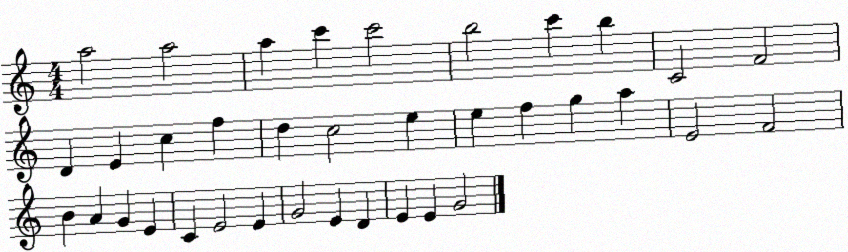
X:1
T:
M:4/4
L:1/8
K:C
a4 a4 | a2 c'2 c'4 | b4 c'2 b2 | C4 F4 |
D2 E2 c2 f2 | d2 c4 e2 | e2 f2 g2 a2 | E4 F4 |
B2 A2 G2 E2 | C2 E4 E2 | G4 E2 D2 | E2 E2 G4 |]